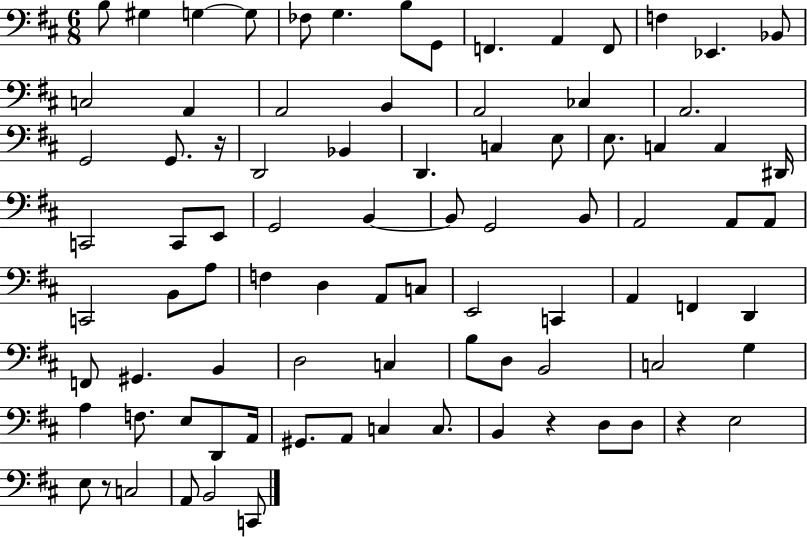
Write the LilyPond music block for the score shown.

{
  \clef bass
  \numericTimeSignature
  \time 6/8
  \key d \major
  b8 gis4 g4~ g8 | fes8 g4. b8 g,8 | f,4. a,4 f,8 | f4 ees,4. bes,8 | \break c2 a,4 | a,2 b,4 | a,2 ces4 | a,2. | \break g,2 g,8. r16 | d,2 bes,4 | d,4. c4 e8 | e8. c4 c4 dis,16 | \break c,2 c,8 e,8 | g,2 b,4~ | b,8 g,2 b,8 | a,2 a,8 a,8 | \break c,2 b,8 a8 | f4 d4 a,8 c8 | e,2 c,4 | a,4 f,4 d,4 | \break f,8 gis,4. b,4 | d2 c4 | b8 d8 b,2 | c2 g4 | \break a4 f8. e8 d,8 a,16 | gis,8. a,8 c4 c8. | b,4 r4 d8 d8 | r4 e2 | \break e8 r8 c2 | a,8 b,2 c,8 | \bar "|."
}